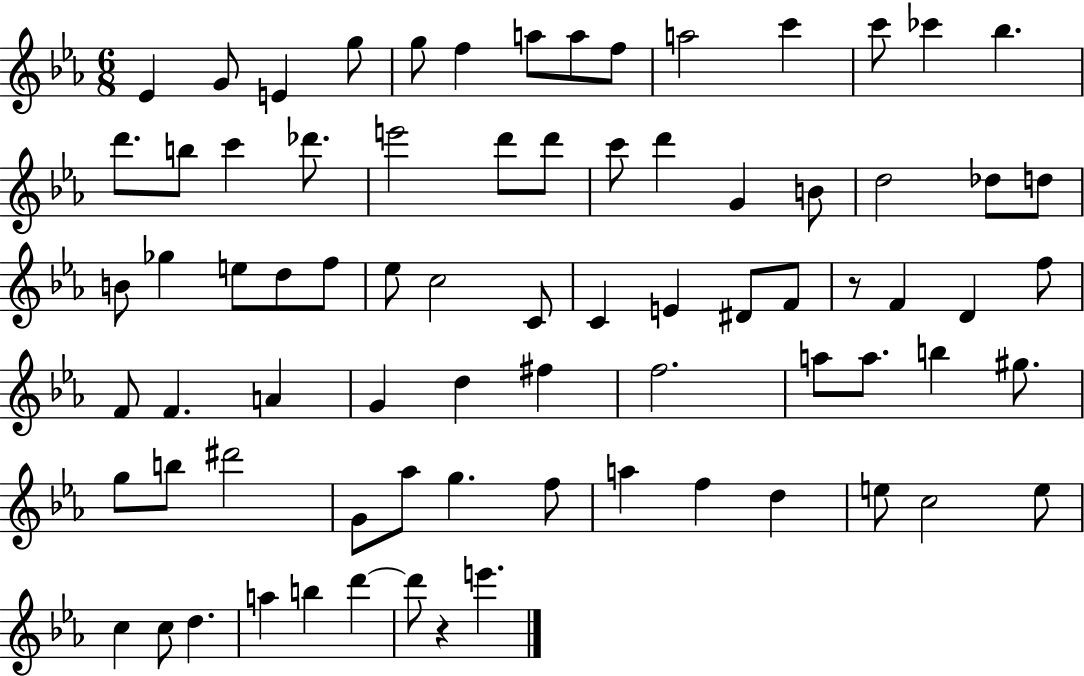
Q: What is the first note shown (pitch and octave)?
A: Eb4